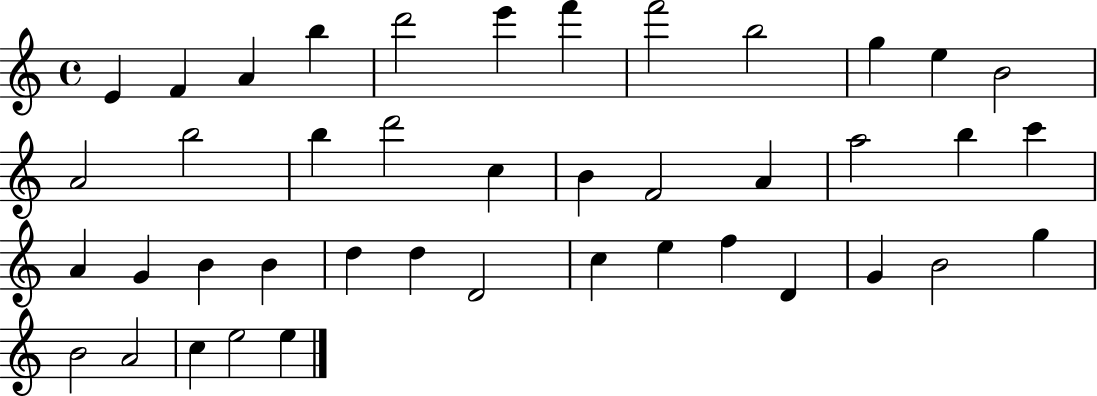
E4/q F4/q A4/q B5/q D6/h E6/q F6/q F6/h B5/h G5/q E5/q B4/h A4/h B5/h B5/q D6/h C5/q B4/q F4/h A4/q A5/h B5/q C6/q A4/q G4/q B4/q B4/q D5/q D5/q D4/h C5/q E5/q F5/q D4/q G4/q B4/h G5/q B4/h A4/h C5/q E5/h E5/q